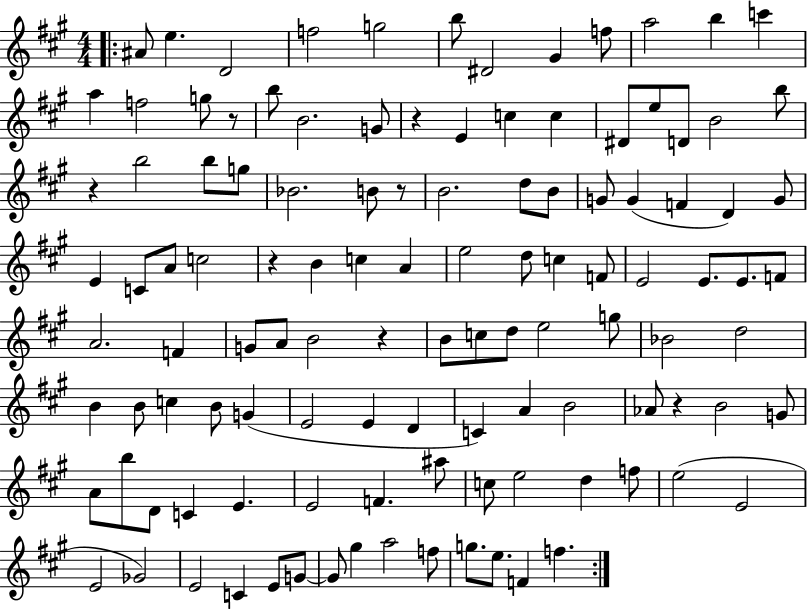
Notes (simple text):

A#4/e E5/q. D4/h F5/h G5/h B5/e D#4/h G#4/q F5/e A5/h B5/q C6/q A5/q F5/h G5/e R/e B5/e B4/h. G4/e R/q E4/q C5/q C5/q D#4/e E5/e D4/e B4/h B5/e R/q B5/h B5/e G5/e Bb4/h. B4/e R/e B4/h. D5/e B4/e G4/e G4/q F4/q D4/q G4/e E4/q C4/e A4/e C5/h R/q B4/q C5/q A4/q E5/h D5/e C5/q F4/e E4/h E4/e. E4/e. F4/e A4/h. F4/q G4/e A4/e B4/h R/q B4/e C5/e D5/e E5/h G5/e Bb4/h D5/h B4/q B4/e C5/q B4/e G4/q E4/h E4/q D4/q C4/q A4/q B4/h Ab4/e R/q B4/h G4/e A4/e B5/e D4/e C4/q E4/q. E4/h F4/q. A#5/e C5/e E5/h D5/q F5/e E5/h E4/h E4/h Gb4/h E4/h C4/q E4/e G4/e G4/e G#5/q A5/h F5/e G5/e. E5/e. F4/q F5/q.